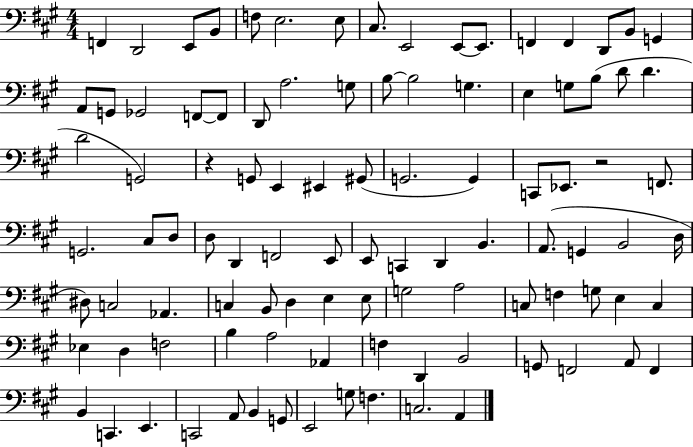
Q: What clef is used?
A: bass